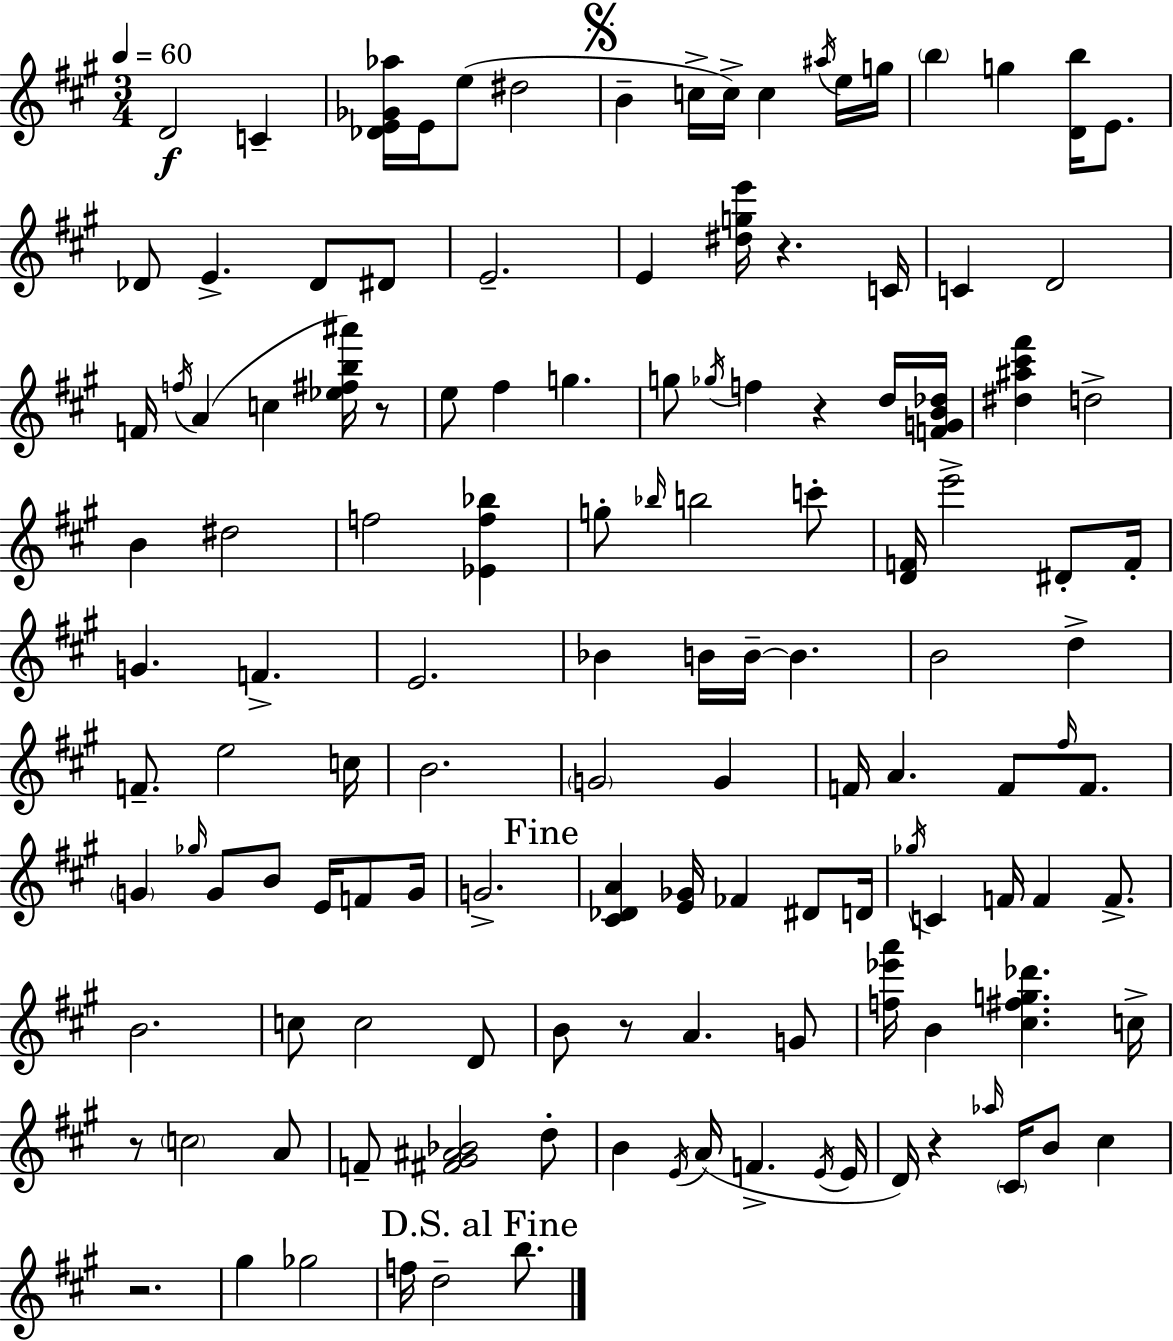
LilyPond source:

{
  \clef treble
  \numericTimeSignature
  \time 3/4
  \key a \major
  \tempo 4 = 60
  d'2\f c'4-- | <des' e' ges' aes''>16 e'16 e''8( dis''2 | \mark \markup { \musicglyph "scripts.segno" } b'4-- c''16-> c''16->) c''4 \acciaccatura { ais''16 } e''16 g''16 | \parenthesize b''4 g''4 <d' b''>16 e'8. | \break des'8 e'4.-> des'8 dis'8 | e'2.-- | e'4 <dis'' g'' e'''>16 r4. c'16 | c'4 d'2 | \break f'16 \acciaccatura { f''16 } a'4( c''4 <ees'' fis'' b'' ais'''>16) r8 | e''8 fis''4 g''4. | g''8 \acciaccatura { ges''16 } f''4 r4 d''16 <f' g' b' des''>16 | <dis'' ais'' cis''' fis'''>4 d''2-> | \break b'4 dis''2 | f''2 <ees' f'' bes''>4 | g''8-. \grace { bes''16 } b''2 c'''8-. | <d' f'>16 e'''2-> dis'8-. f'16-. | \break g'4. f'4.-> | e'2. | bes'4 b'16 b'16--~ b'4. | b'2 d''4-> | \break f'8.-- e''2 c''16 | b'2. | \parenthesize g'2 g'4 | f'16 a'4. f'8 \grace { fis''16 } f'8. | \break \parenthesize g'4 \grace { ges''16 } g'8 b'8 e'16 f'8 g'16 | g'2.-> | \once \override Score.RehearsalMark.break-visibility = #begin-of-line-invisible \once \override Score.RehearsalMark.self-alignment-X = #RIGHT \mark "Fine" <cis' des' a'>4 <e' ges'>16 fes'4 dis'8 d'16 | \acciaccatura { ges''16 } c'4 f'16 f'4 f'8.-> | \break b'2. | c''8 c''2 d'8 | b'8 r8 a'4. g'8 | <f'' ees''' a'''>16 b'4 <cis'' fis'' g'' des'''>4. c''16-> | \break r8 \parenthesize c''2 a'8 | f'8-- <fis' gis' ais' bes'>2 d''8-. | b'4 \acciaccatura { e'16 }( a'16 f'4.-> \acciaccatura { e'16 } e'16 | d'16) r4 \grace { aes''16 } \parenthesize cis'16 b'8 cis''4 | \break r2. | gis''4 ges''2 | f''16 d''2-- b''8. | \once \override Score.RehearsalMark.break-visibility = #begin-of-line-invisible \once \override Score.RehearsalMark.self-alignment-X = #RIGHT \mark "D.S. al Fine" \bar "|."
}